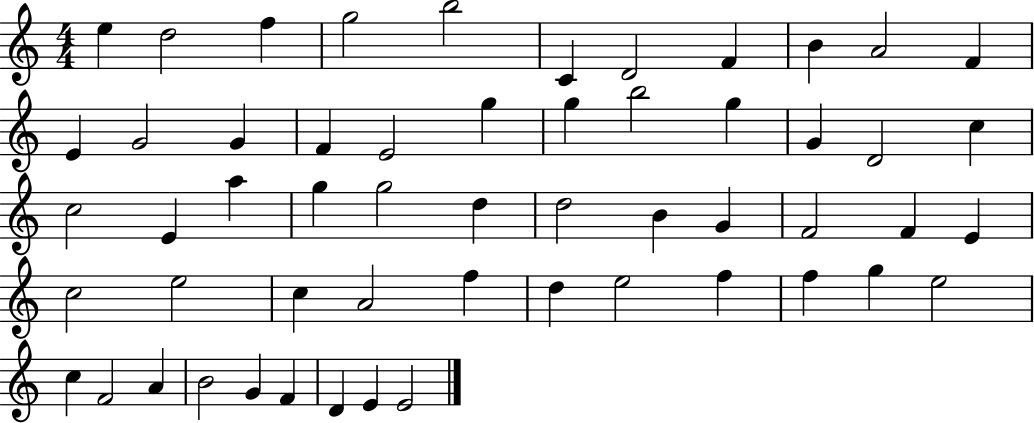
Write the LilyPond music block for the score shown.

{
  \clef treble
  \numericTimeSignature
  \time 4/4
  \key c \major
  e''4 d''2 f''4 | g''2 b''2 | c'4 d'2 f'4 | b'4 a'2 f'4 | \break e'4 g'2 g'4 | f'4 e'2 g''4 | g''4 b''2 g''4 | g'4 d'2 c''4 | \break c''2 e'4 a''4 | g''4 g''2 d''4 | d''2 b'4 g'4 | f'2 f'4 e'4 | \break c''2 e''2 | c''4 a'2 f''4 | d''4 e''2 f''4 | f''4 g''4 e''2 | \break c''4 f'2 a'4 | b'2 g'4 f'4 | d'4 e'4 e'2 | \bar "|."
}